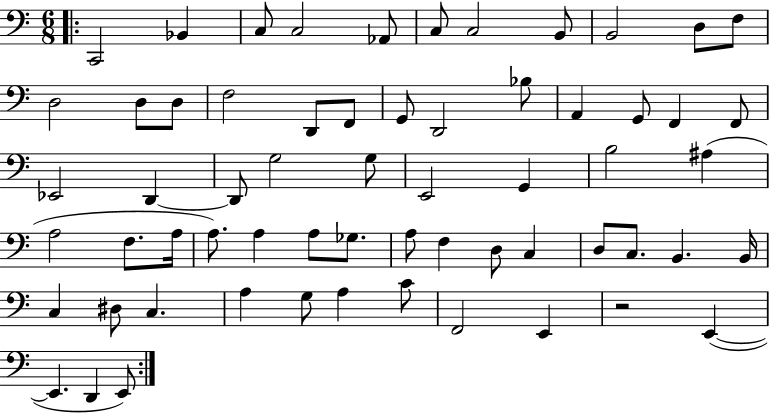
C2/h Bb2/q C3/e C3/h Ab2/e C3/e C3/h B2/e B2/h D3/e F3/e D3/h D3/e D3/e F3/h D2/e F2/e G2/e D2/h Bb3/e A2/q G2/e F2/q F2/e Eb2/h D2/q D2/e G3/h G3/e E2/h G2/q B3/h A#3/q A3/h F3/e. A3/s A3/e. A3/q A3/e Gb3/e. A3/e F3/q D3/e C3/q D3/e C3/e. B2/q. B2/s C3/q D#3/e C3/q. A3/q G3/e A3/q C4/e F2/h E2/q R/h E2/q E2/q. D2/q E2/e